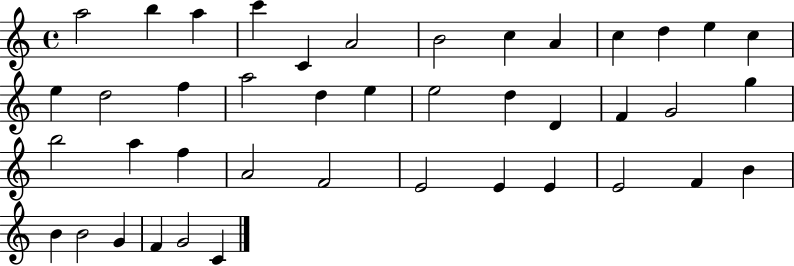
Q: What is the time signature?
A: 4/4